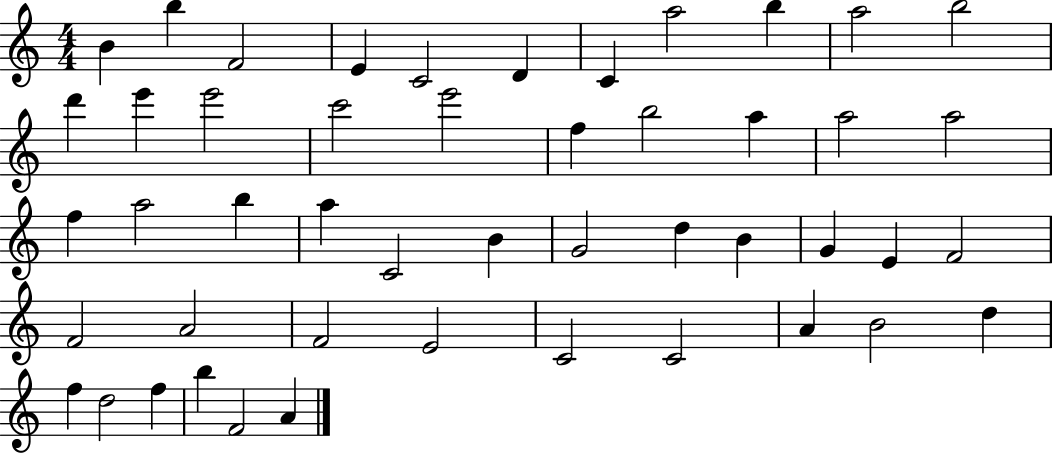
B4/q B5/q F4/h E4/q C4/h D4/q C4/q A5/h B5/q A5/h B5/h D6/q E6/q E6/h C6/h E6/h F5/q B5/h A5/q A5/h A5/h F5/q A5/h B5/q A5/q C4/h B4/q G4/h D5/q B4/q G4/q E4/q F4/h F4/h A4/h F4/h E4/h C4/h C4/h A4/q B4/h D5/q F5/q D5/h F5/q B5/q F4/h A4/q